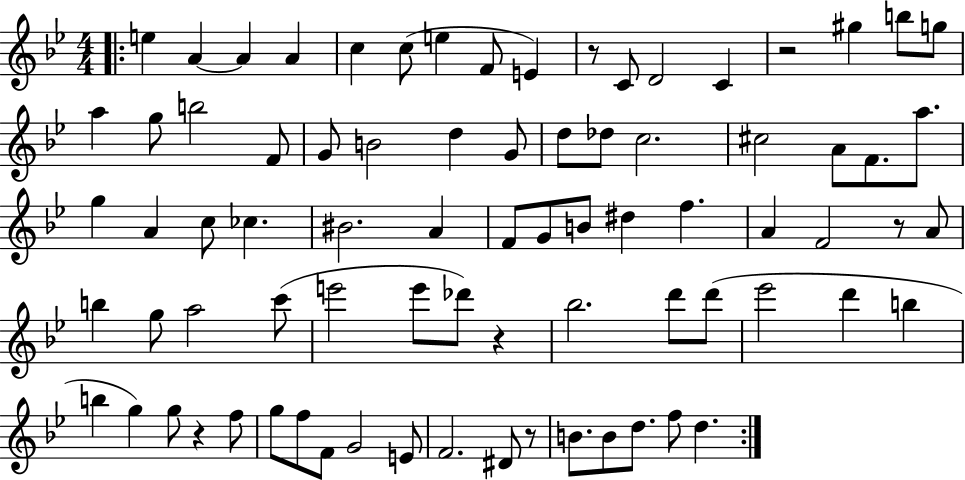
{
  \clef treble
  \numericTimeSignature
  \time 4/4
  \key bes \major
  \repeat volta 2 { \bar ".|:" e''4 a'4~ a'4 a'4 | c''4 c''8( e''4 f'8 e'4) | r8 c'8 d'2 c'4 | r2 gis''4 b''8 g''8 | \break a''4 g''8 b''2 f'8 | g'8 b'2 d''4 g'8 | d''8 des''8 c''2. | cis''2 a'8 f'8. a''8. | \break g''4 a'4 c''8 ces''4. | bis'2. a'4 | f'8 g'8 b'8 dis''4 f''4. | a'4 f'2 r8 a'8 | \break b''4 g''8 a''2 c'''8( | e'''2 e'''8 des'''8) r4 | bes''2. d'''8 d'''8( | ees'''2 d'''4 b''4 | \break b''4 g''4) g''8 r4 f''8 | g''8 f''8 f'8 g'2 e'8 | f'2. dis'8 r8 | b'8. b'8 d''8. f''8 d''4. | \break }
}